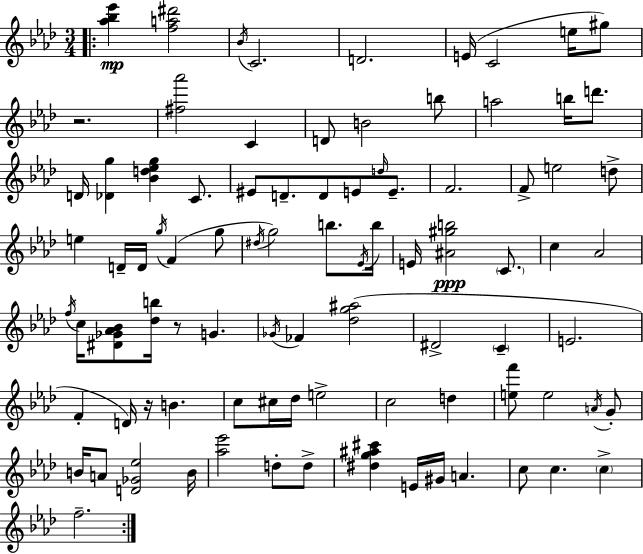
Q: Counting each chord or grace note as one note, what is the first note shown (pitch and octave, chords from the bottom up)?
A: [Ab5,Bb5,Eb6]